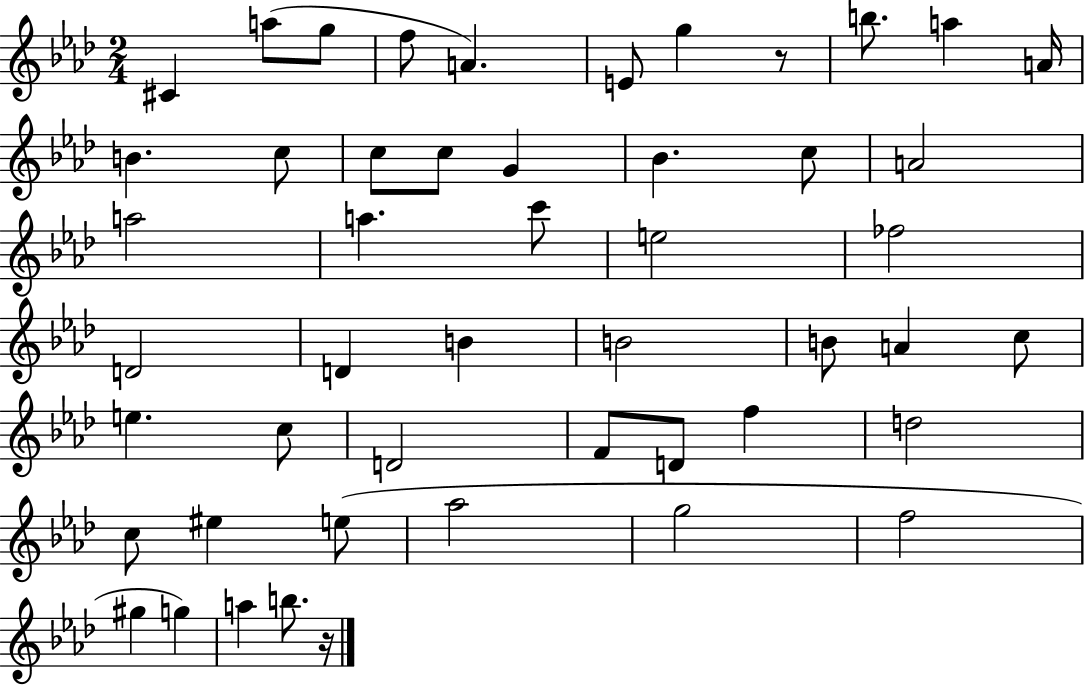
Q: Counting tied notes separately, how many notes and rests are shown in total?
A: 49